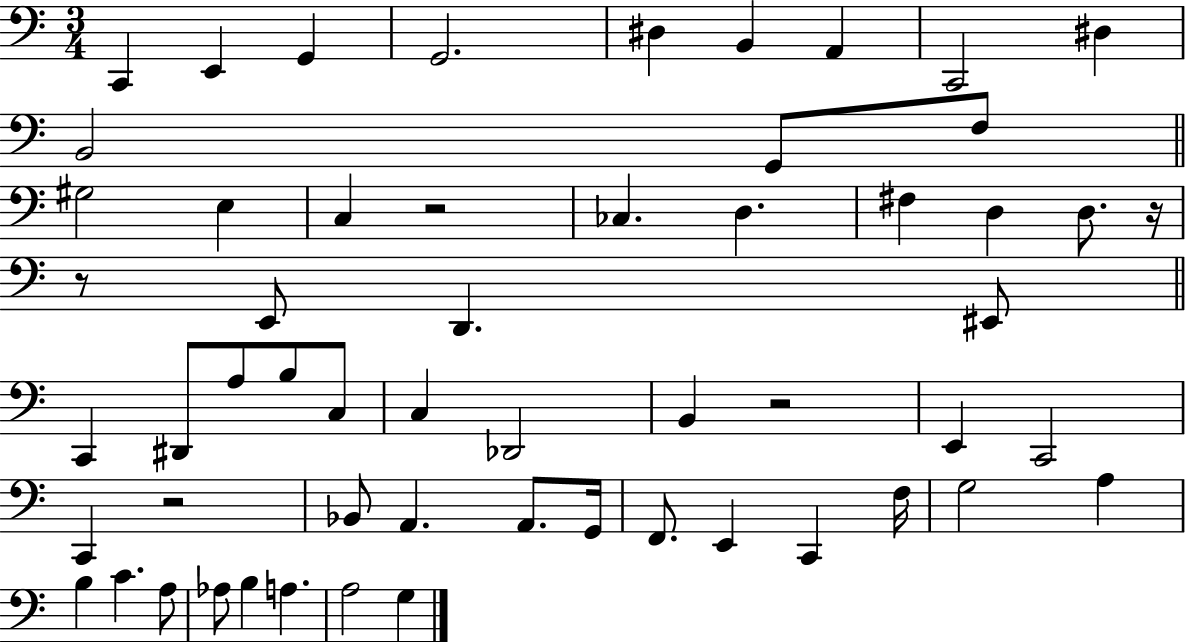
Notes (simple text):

C2/q E2/q G2/q G2/h. D#3/q B2/q A2/q C2/h D#3/q B2/h G2/e F3/e G#3/h E3/q C3/q R/h Cb3/q. D3/q. F#3/q D3/q D3/e. R/s R/e E2/e D2/q. E#2/e C2/q D#2/e A3/e B3/e C3/e C3/q Db2/h B2/q R/h E2/q C2/h C2/q R/h Bb2/e A2/q. A2/e. G2/s F2/e. E2/q C2/q F3/s G3/h A3/q B3/q C4/q. A3/e Ab3/e B3/q A3/q. A3/h G3/q